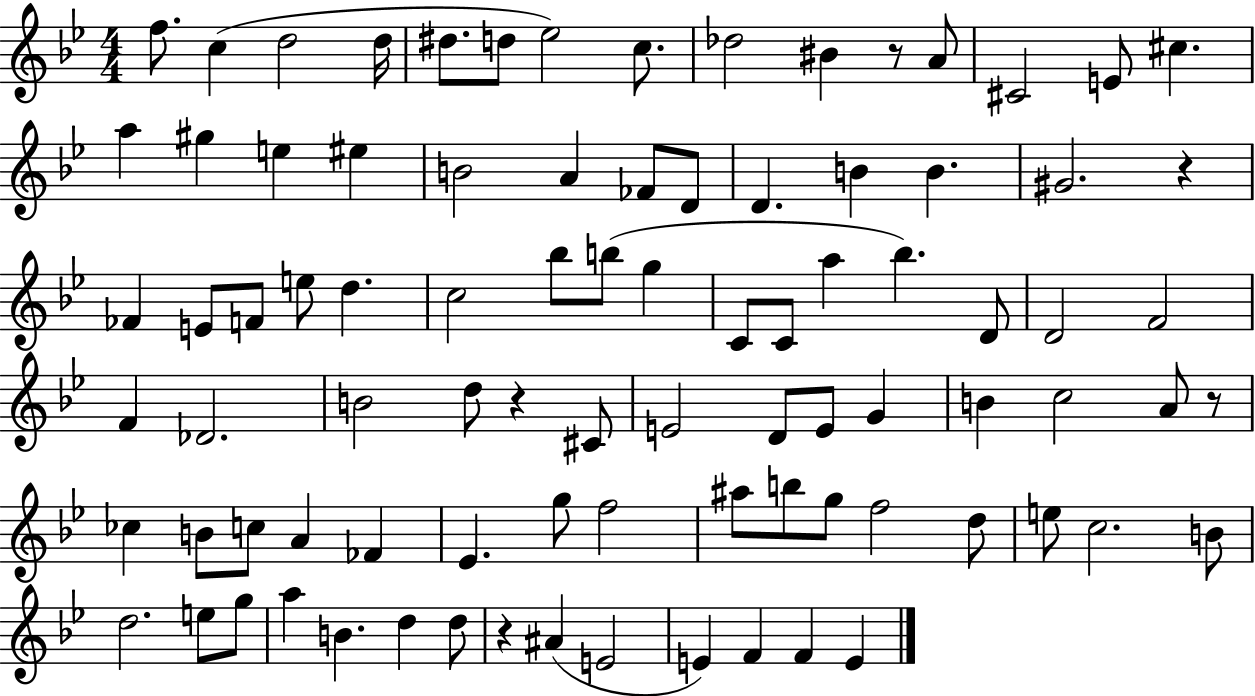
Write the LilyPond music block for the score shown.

{
  \clef treble
  \numericTimeSignature
  \time 4/4
  \key bes \major
  f''8. c''4( d''2 d''16 | dis''8. d''8 ees''2) c''8. | des''2 bis'4 r8 a'8 | cis'2 e'8 cis''4. | \break a''4 gis''4 e''4 eis''4 | b'2 a'4 fes'8 d'8 | d'4. b'4 b'4. | gis'2. r4 | \break fes'4 e'8 f'8 e''8 d''4. | c''2 bes''8 b''8( g''4 | c'8 c'8 a''4 bes''4.) d'8 | d'2 f'2 | \break f'4 des'2. | b'2 d''8 r4 cis'8 | e'2 d'8 e'8 g'4 | b'4 c''2 a'8 r8 | \break ces''4 b'8 c''8 a'4 fes'4 | ees'4. g''8 f''2 | ais''8 b''8 g''8 f''2 d''8 | e''8 c''2. b'8 | \break d''2. e''8 g''8 | a''4 b'4. d''4 d''8 | r4 ais'4( e'2 | e'4) f'4 f'4 e'4 | \break \bar "|."
}